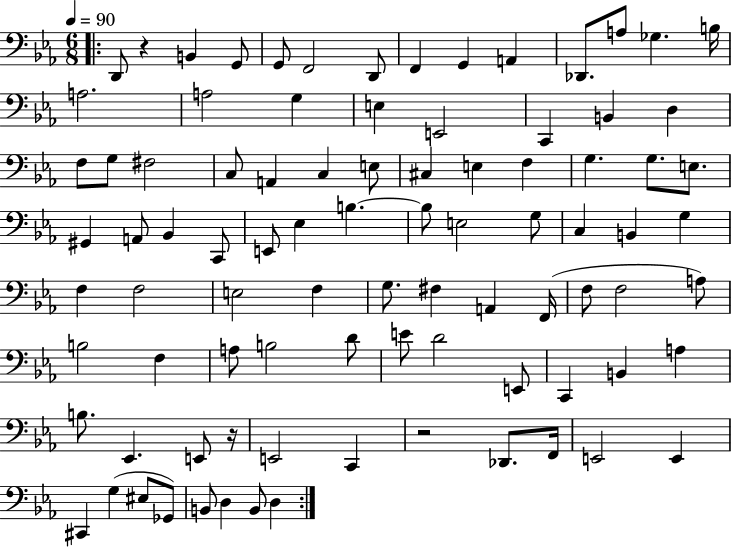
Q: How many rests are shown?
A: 3